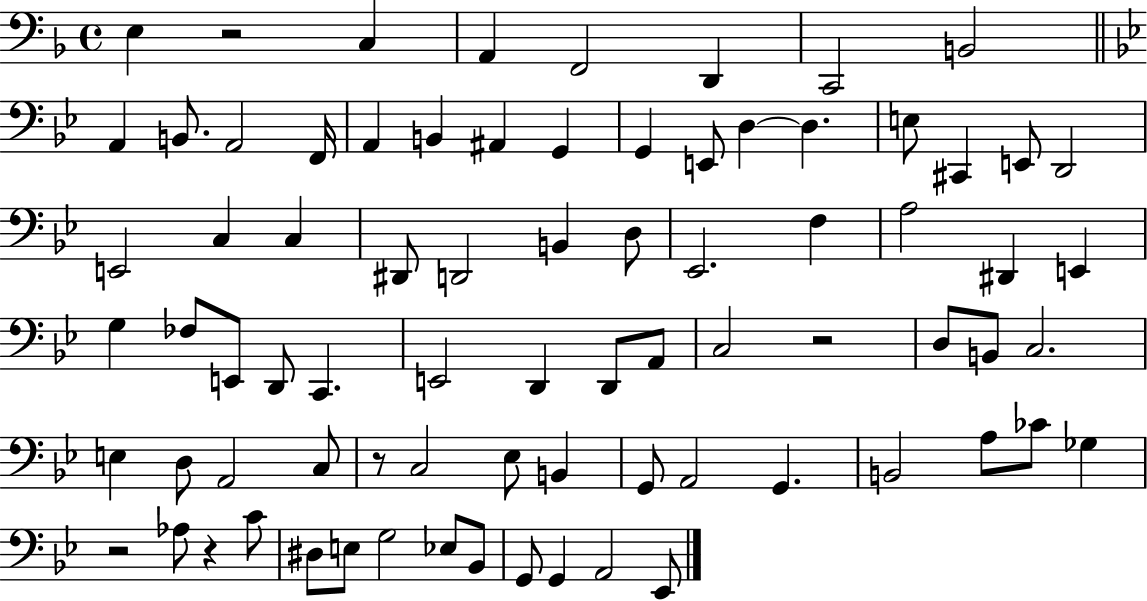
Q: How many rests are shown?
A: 5